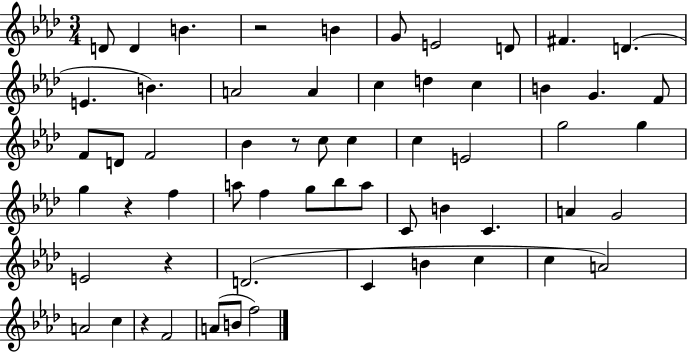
D4/e D4/q B4/q. R/h B4/q G4/e E4/h D4/e F#4/q. D4/q. E4/q. B4/q. A4/h A4/q C5/q D5/q C5/q B4/q G4/q. F4/e F4/e D4/e F4/h Bb4/q R/e C5/e C5/q C5/q E4/h G5/h G5/q G5/q R/q F5/q A5/e F5/q G5/e Bb5/e A5/e C4/e B4/q C4/q. A4/q G4/h E4/h R/q D4/h. C4/q B4/q C5/q C5/q A4/h A4/h C5/q R/q F4/h A4/e B4/e F5/h